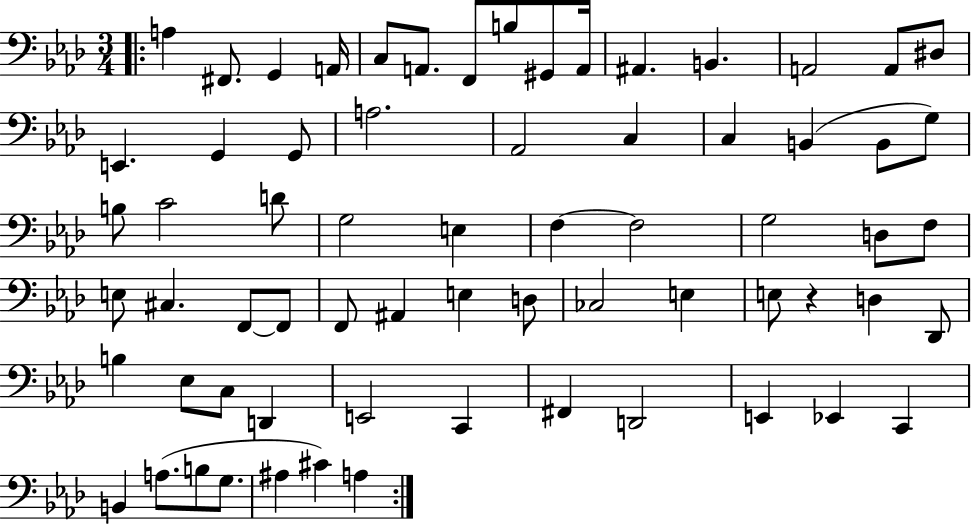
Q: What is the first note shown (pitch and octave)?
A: A3